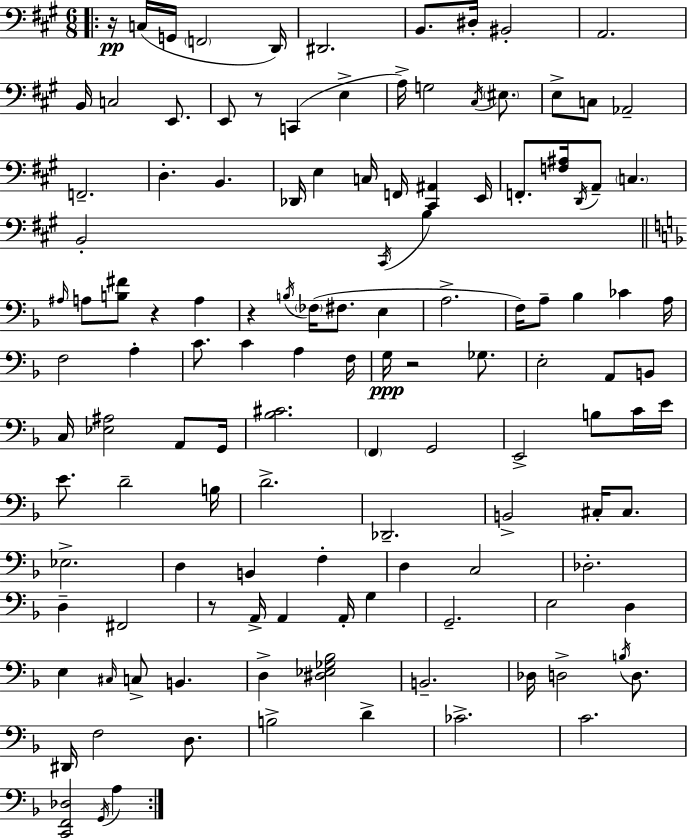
X:1
T:
M:6/8
L:1/8
K:A clef=bass
|: !pp!z/2 (=C,/2 =G,,/2 =F,,4 D,,/2) | ^D,,6 | B,,3/2 .^D,/2 .^B,,4 | A,,6 |
B,,/2 =C,4 E,,3/2 | E,, z (=C,,2 !accent!E,2 | !accent!A,/2) =G,4 {/C,/2} ^E,3/2 | !accent!E, =C, !tenuto!_A,,4 |
!tenuto!=F,,6 | .D,3 B,,3 | _D,,/2 E,2 =C,/2 =F,,/2 [^C,,^A,,]2 E,,/2 | .=F,,3/2 [=F,^A,]/2 {/D,,/2} !tenuto!=A,, =C,3 |
.B,,4 {/C,,/2} B,2 ||
K:F clef=bass
{^A,/2} =A, [=B,^F] z2 =A,2 | z2 {/=B,/2} (_F,/2 ^F,3/2 E,2 | !accent!A,6 | F,/2) !tenuto!A, B,2 _C2 A,/2 |
F,4 .A,2 | C3/2 C2 A,2 F,/2 | !ppp!G,/2 z4 _G,3/2 | .E,4 A,, =B,, |
C,/2 [_E,^A,]4 =A,, G,,/2 | [B,^C]6 | F,,2 G,,4 | !accent!E,,4 =B, C/2 E/2 |
E3/2 !tenuto!D4 =B,/2 | !accent!D6 | !tenuto!_D,,6 | !accent!=B,,4 .^C,/2 ^C,3/2 |
!accent!_E,6 | D,2 =B,,2 .F,2 | D,2 C,4 | ._D,6 |
!tenuto!D,2 ^F,,4 | z !accent!A,,/2 A,,2 .A,,/2 G,2 | !tenuto!G,,6 | E,4 D,2 |
E,2 {^C,/2} !accent!=C, =B,,3 | !accent!D,2 [^D,_E,_G,B,]4 | !tenuto!=B,,6 | _D,/2 !accent!=D,4 {/=B,/2} =D,3/2 |
^D,,/2 F,4 =D,3/2 | !accent!=B,4 !accent!D2 | !accent!_C6 | C6 |
[C,,F,,_D,]4 {/G,,/2} A,2 :|